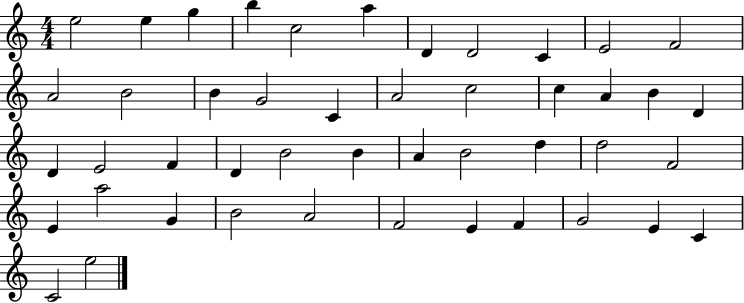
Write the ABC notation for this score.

X:1
T:
M:4/4
L:1/8
K:C
e4 e2 g2 | b2 c4 a2 | D2 D4 C2 | E4 F4 |
A4 B4 | B2 G4 C2 | A4 c4 | c2 A2 B2 D2 |
D2 E4 F2 | D2 B4 B2 | A2 B4 d2 | d4 F4 |
E2 a4 G2 | B4 A4 | F4 E2 F2 | G4 E2 C2 |
C4 e4 |]